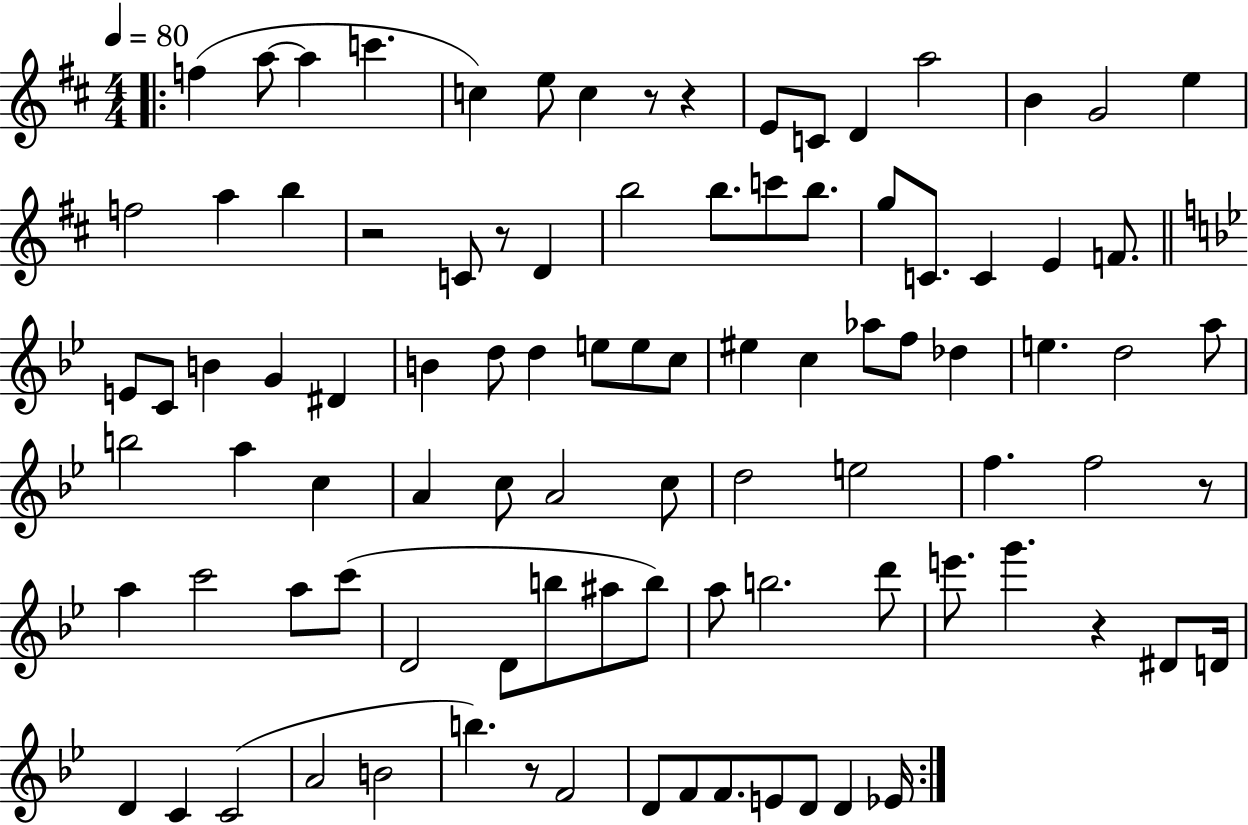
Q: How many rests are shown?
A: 7